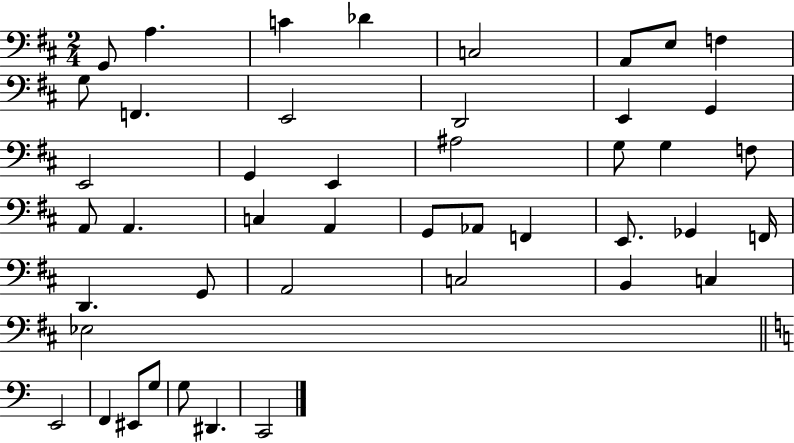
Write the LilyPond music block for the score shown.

{
  \clef bass
  \numericTimeSignature
  \time 2/4
  \key d \major
  g,8 a4. | c'4 des'4 | c2 | a,8 e8 f4 | \break g8 f,4. | e,2 | d,2 | e,4 g,4 | \break e,2 | g,4 e,4 | ais2 | g8 g4 f8 | \break a,8 a,4. | c4 a,4 | g,8 aes,8 f,4 | e,8. ges,4 f,16 | \break d,4. g,8 | a,2 | c2 | b,4 c4 | \break ees2 | \bar "||" \break \key c \major e,2 | f,4 eis,8 g8 | g8 dis,4. | c,2 | \break \bar "|."
}